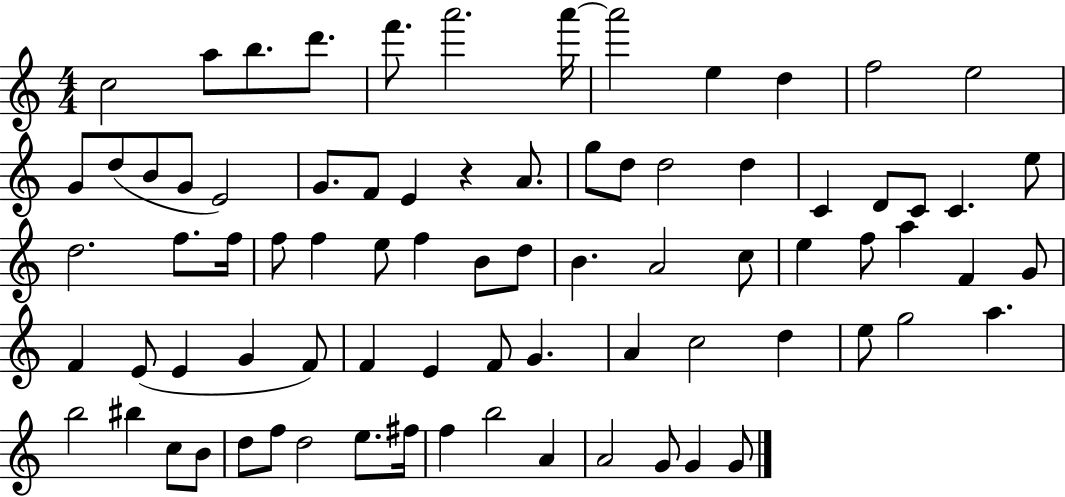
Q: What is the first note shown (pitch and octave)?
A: C5